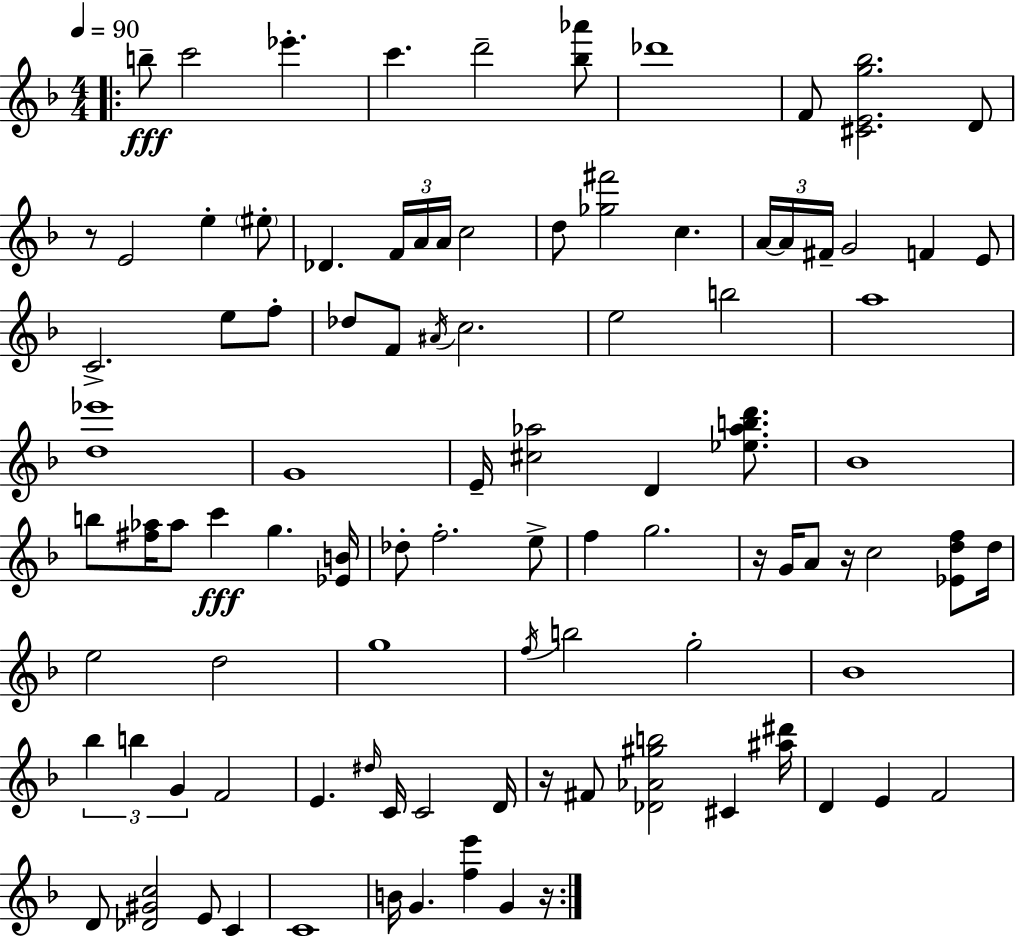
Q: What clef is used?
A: treble